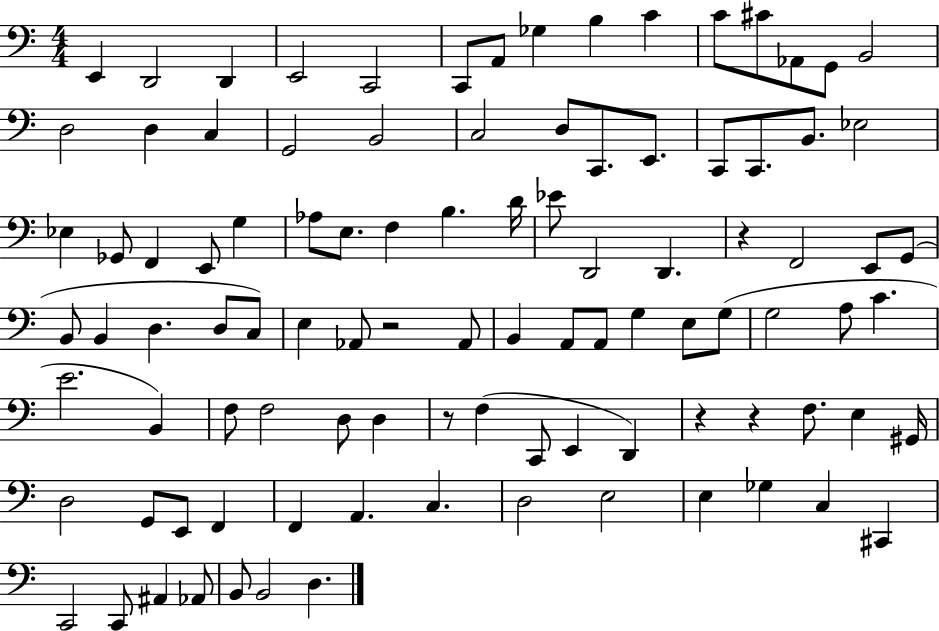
{
  \clef bass
  \numericTimeSignature
  \time 4/4
  \key c \major
  e,4 d,2 d,4 | e,2 c,2 | c,8 a,8 ges4 b4 c'4 | c'8 cis'8 aes,8 g,8 b,2 | \break d2 d4 c4 | g,2 b,2 | c2 d8 c,8. e,8. | c,8 c,8. b,8. ees2 | \break ees4 ges,8 f,4 e,8 g4 | aes8 e8. f4 b4. d'16 | ees'8 d,2 d,4. | r4 f,2 e,8 g,8( | \break b,8 b,4 d4. d8 c8) | e4 aes,8 r2 aes,8 | b,4 a,8 a,8 g4 e8 g8( | g2 a8 c'4. | \break e'2. b,4) | f8 f2 d8 d4 | r8 f4( c,8 e,4 d,4) | r4 r4 f8. e4 gis,16 | \break d2 g,8 e,8 f,4 | f,4 a,4. c4. | d2 e2 | e4 ges4 c4 cis,4 | \break c,2 c,8 ais,4 aes,8 | b,8 b,2 d4. | \bar "|."
}